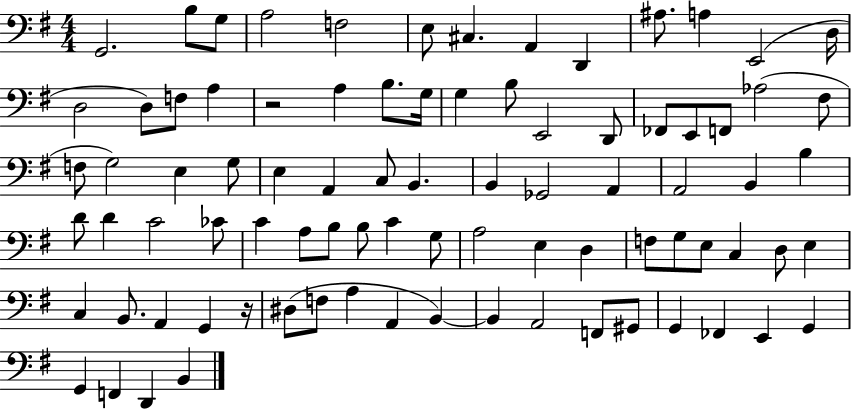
G2/h. B3/e G3/e A3/h F3/h E3/e C#3/q. A2/q D2/q A#3/e. A3/q E2/h D3/s D3/h D3/e F3/e A3/q R/h A3/q B3/e. G3/s G3/q B3/e E2/h D2/e Fb2/e E2/e F2/e Ab3/h F#3/e F3/e G3/h E3/q G3/e E3/q A2/q C3/e B2/q. B2/q Gb2/h A2/q A2/h B2/q B3/q D4/e D4/q C4/h Cb4/e C4/q A3/e B3/e B3/e C4/q G3/e A3/h E3/q D3/q F3/e G3/e E3/e C3/q D3/e E3/q C3/q B2/e. A2/q G2/q R/s D#3/e F3/e A3/q A2/q B2/q B2/q A2/h F2/e G#2/e G2/q Fb2/q E2/q G2/q G2/q F2/q D2/q B2/q